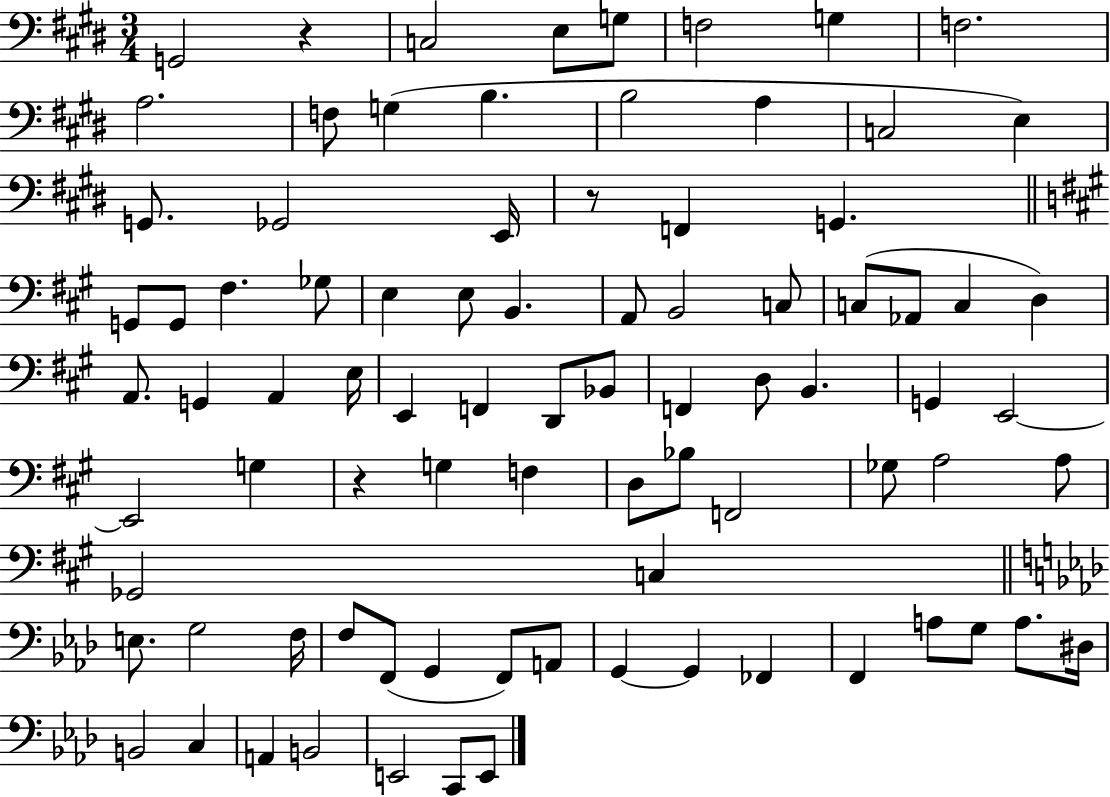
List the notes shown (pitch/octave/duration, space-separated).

G2/h R/q C3/h E3/e G3/e F3/h G3/q F3/h. A3/h. F3/e G3/q B3/q. B3/h A3/q C3/h E3/q G2/e. Gb2/h E2/s R/e F2/q G2/q. G2/e G2/e F#3/q. Gb3/e E3/q E3/e B2/q. A2/e B2/h C3/e C3/e Ab2/e C3/q D3/q A2/e. G2/q A2/q E3/s E2/q F2/q D2/e Bb2/e F2/q D3/e B2/q. G2/q E2/h E2/h G3/q R/q G3/q F3/q D3/e Bb3/e F2/h Gb3/e A3/h A3/e Gb2/h C3/q E3/e. G3/h F3/s F3/e F2/e G2/q F2/e A2/e G2/q G2/q Fb2/q F2/q A3/e G3/e A3/e. D#3/s B2/h C3/q A2/q B2/h E2/h C2/e E2/e